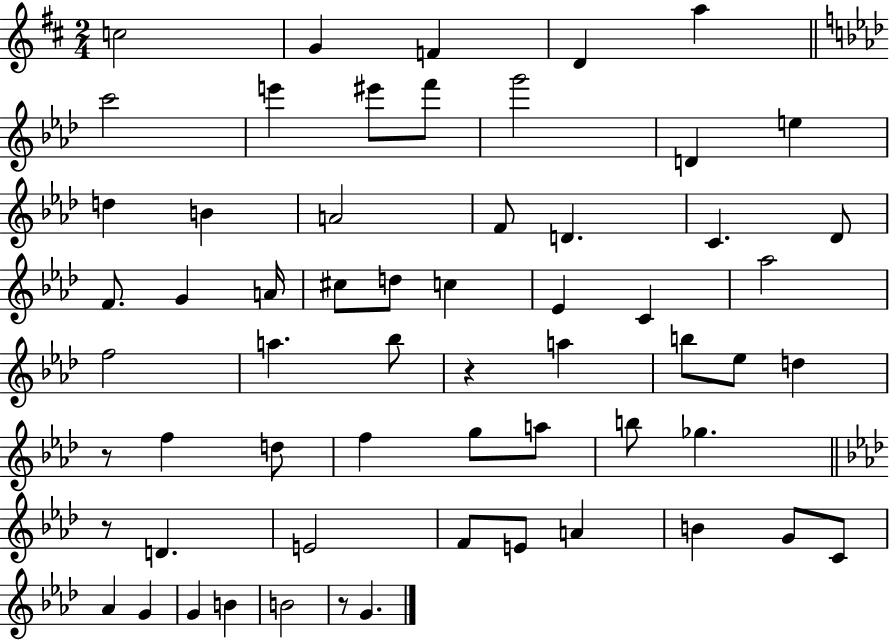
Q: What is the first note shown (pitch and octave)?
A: C5